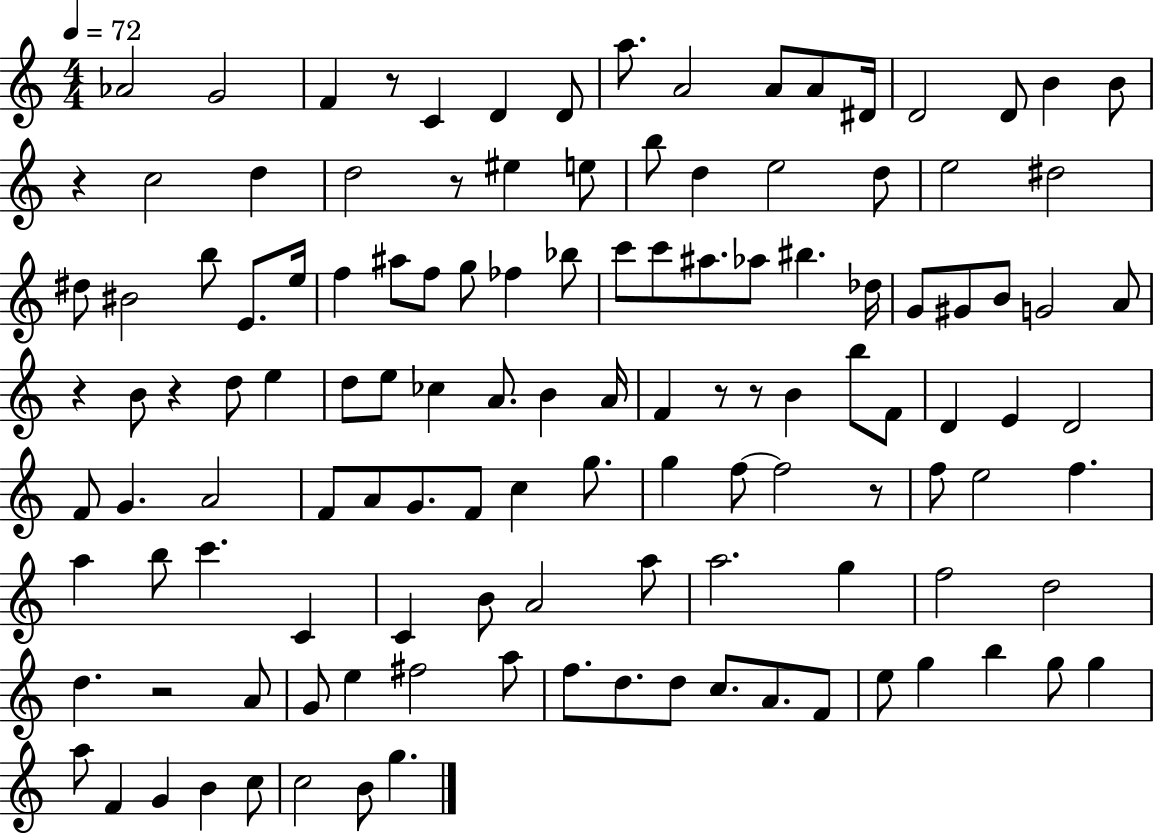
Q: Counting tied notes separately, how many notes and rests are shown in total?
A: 125